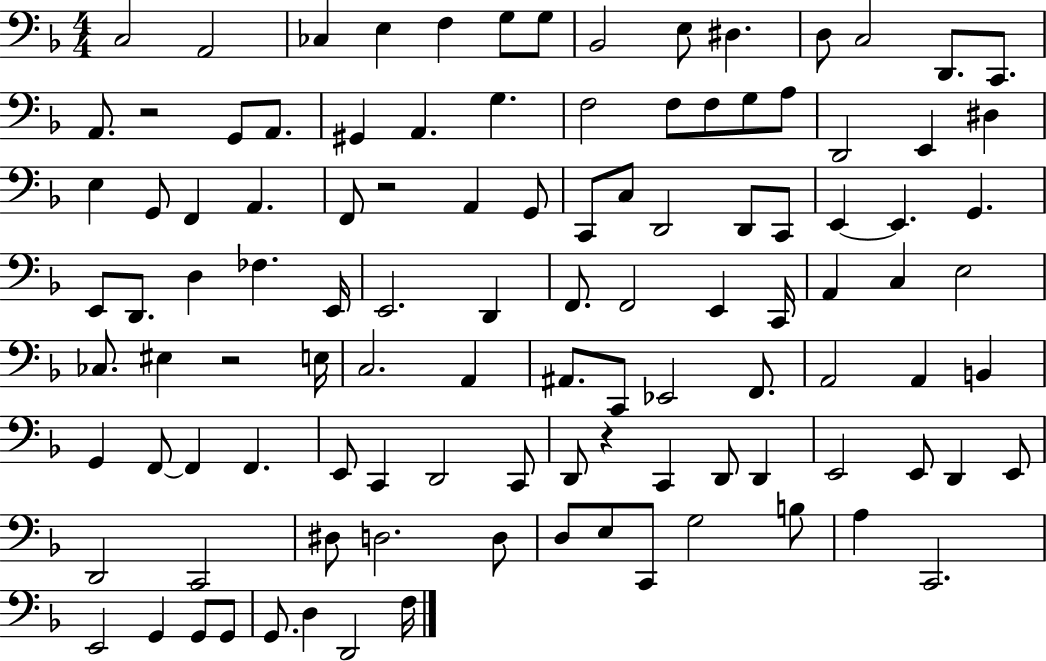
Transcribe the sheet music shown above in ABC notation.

X:1
T:
M:4/4
L:1/8
K:F clef=bass
C,4 A,,4 | _C,2 E,2 F,2 G, G, | B,,4 E, ^D,3 | D, C,4 D,,3/2 C,,3/2 |
A,,3/2 z4 G,, A,,3/2 | ^G,,2 A,,3 =G,3 | F,4 F, F, G, A, | D,,4 E,,2 ^D,2 |
E,2 G,, F,,2 A,,3 | F,, z4 A,,2 G,, | C,, C, D,,4 D,, C,, | E,,2- E,,3 G,,3 |
E,, D,,3/2 D,2 _F,3 E,,/2 | E,,6 D,,2 | F,,3/2 F,,4 E,,2 C,,/2 | A,,2 C,2 E,4 |
_C,3/2 ^E,2 z4 =E,/2 | C,6 A,,2 | ^A,,3/2 C,, _E,,4 F,,3/2 | A,,4 A,,2 =B,,2 |
G,,2 F,,- F,,2 F,,3 | E,, C,,2 D,,4 C,, | D,, z2 C,,2 D,, D,,2 | E,,4 E,, D,,2 E,, |
D,,4 C,,4 | ^D, =D,6 =D, | D, E, C,, G,4 =B, | A,2 C,,6 |
E,,4 G,,2 G,, G,, | G,,3/2 D,2 D,,4 F,/2 |]